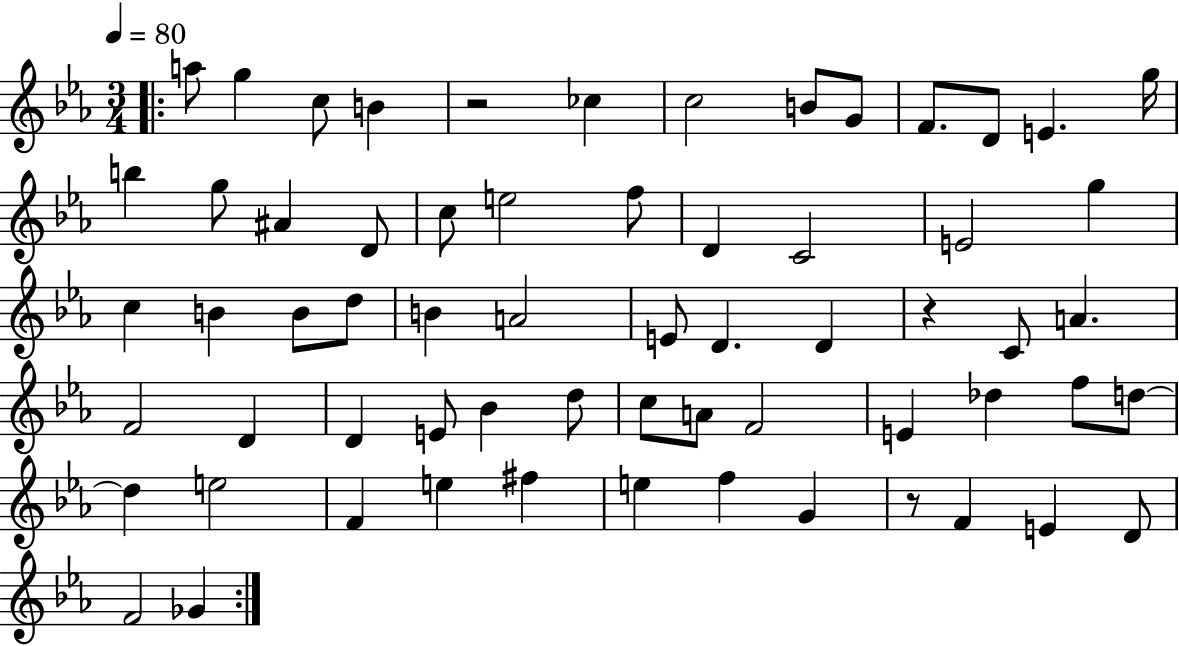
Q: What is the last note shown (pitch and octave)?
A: Gb4